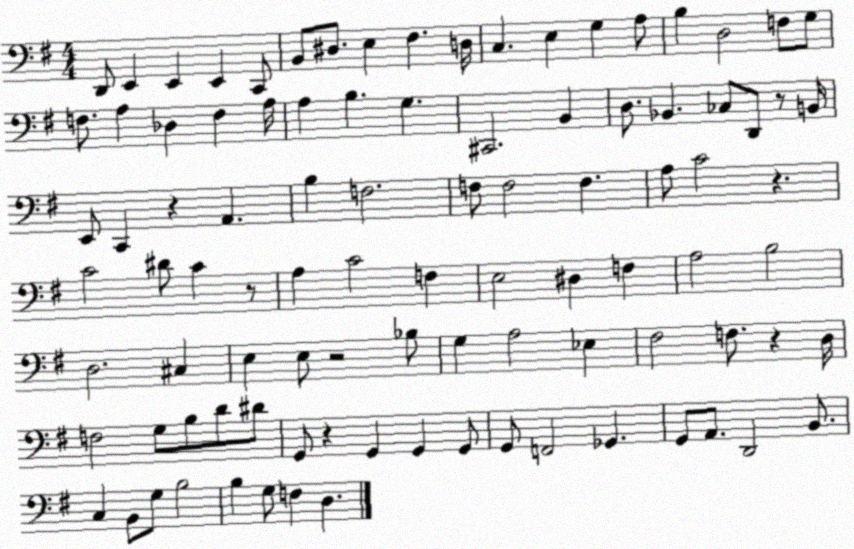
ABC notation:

X:1
T:
M:4/4
L:1/8
K:G clef=bass
D,, E,,2 E,,2 E,,2 C,, | B,, ^D,3/2 E,2 F,3 =D,/2 | C,3 E,2 G,2 A, | B,2 D,4 =F, G, |
=F,3/2 A,2 _D,2 =F,2 A,/2 | A,2 B,3 G,3 | ^C,,6 B,,2 | D,3/2 _B,,3 _C, D,, z =B,,/2 |
E,, C,,2 z2 A,,3 | B,2 =F,6 | =F, =F,4 =F,3 | A, C4 z3 |
C4 ^D C2 z | A,2 C4 =F,2 | E,4 ^D,2 =F,2 | A,4 B,4 |
D,6 ^C,2 | E,2 E, z4 _B, | G,2 A,4 _E,2 | F,4 =F,3/2 z2 D,/2 |
=F,4 G, B, D ^D | G,, z2 G,,2 G,,2 G,, | G,, =F,,4 _G,,3 | G,, A,,3/2 D,,4 B,,3/2 |
C,2 B,, G, B,4 | B,2 G, =F,2 D,3 |]